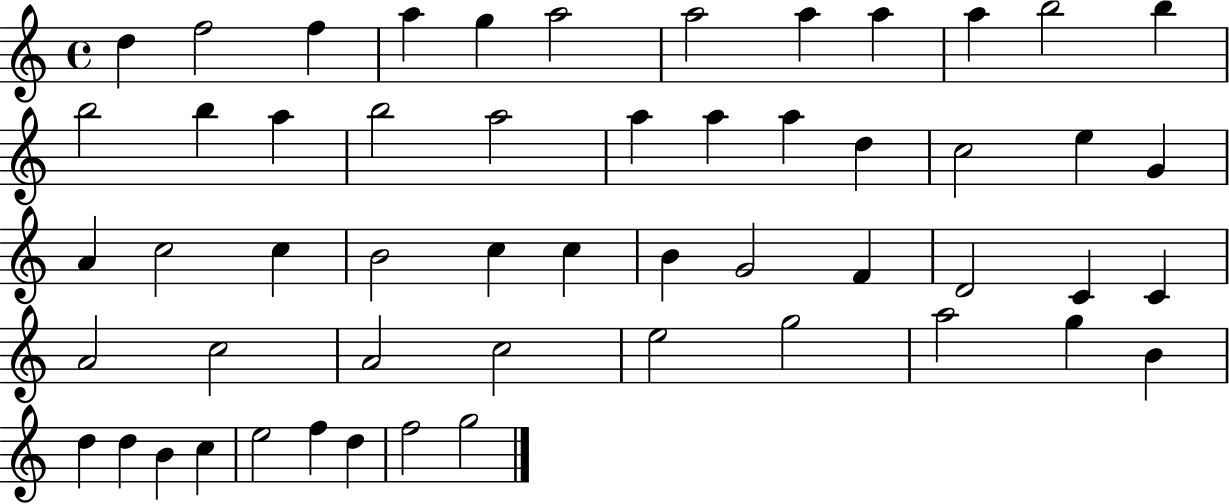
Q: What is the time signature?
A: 4/4